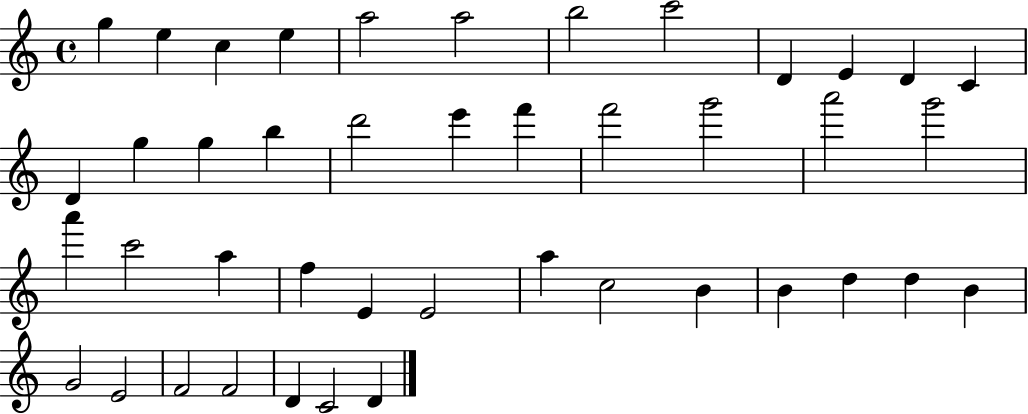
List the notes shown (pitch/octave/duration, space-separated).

G5/q E5/q C5/q E5/q A5/h A5/h B5/h C6/h D4/q E4/q D4/q C4/q D4/q G5/q G5/q B5/q D6/h E6/q F6/q F6/h G6/h A6/h G6/h A6/q C6/h A5/q F5/q E4/q E4/h A5/q C5/h B4/q B4/q D5/q D5/q B4/q G4/h E4/h F4/h F4/h D4/q C4/h D4/q